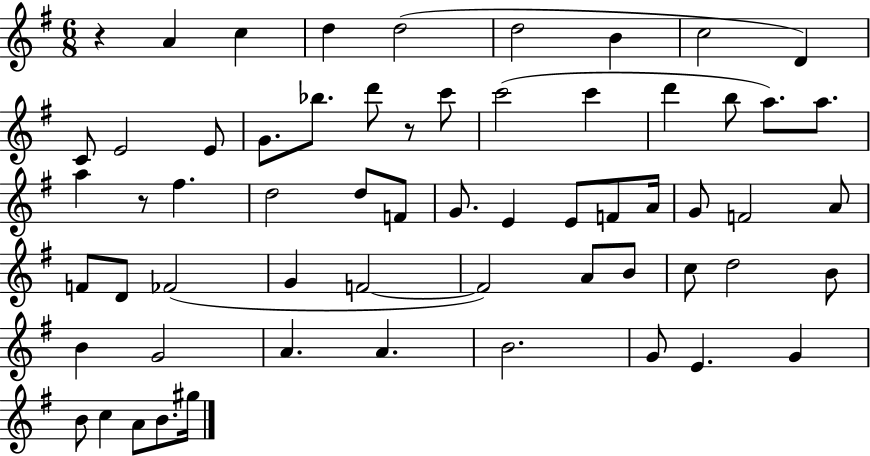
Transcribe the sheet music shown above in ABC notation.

X:1
T:
M:6/8
L:1/8
K:G
z2 A2 c2 | d2 (d4 | d4 B2 | c4 D2) |
C E4 E | G3/2 _b3/2 d' z c' | (c'4 c'2 | d'2 b a3/2) a3/2 |
a2 z f3 | d4 d =F | G3/2 E2 E =F A/2 | G =F4 A |
=F D (_F4 | G2 =F4- | =F4) A B | c d4 B |
B2 G4 | A3 A3 | B6 | G E3 G2 |
B c2 A B3/2 ^g/2 |]